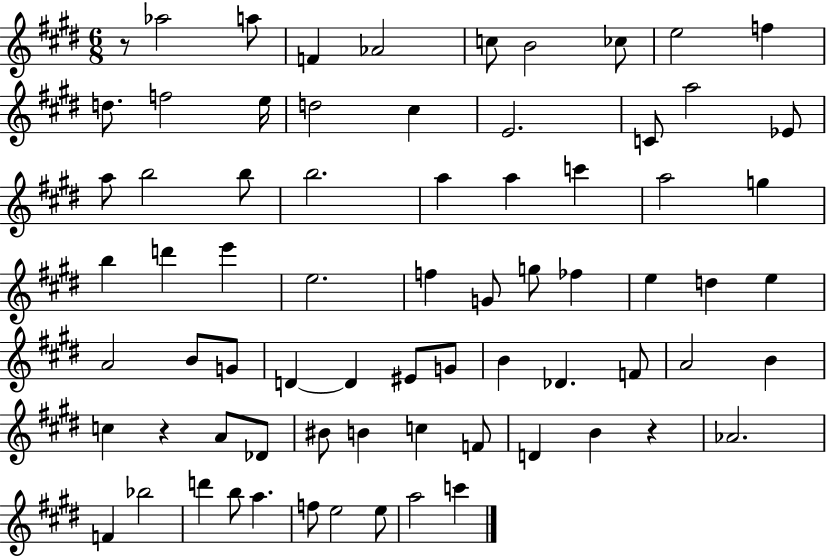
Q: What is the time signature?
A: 6/8